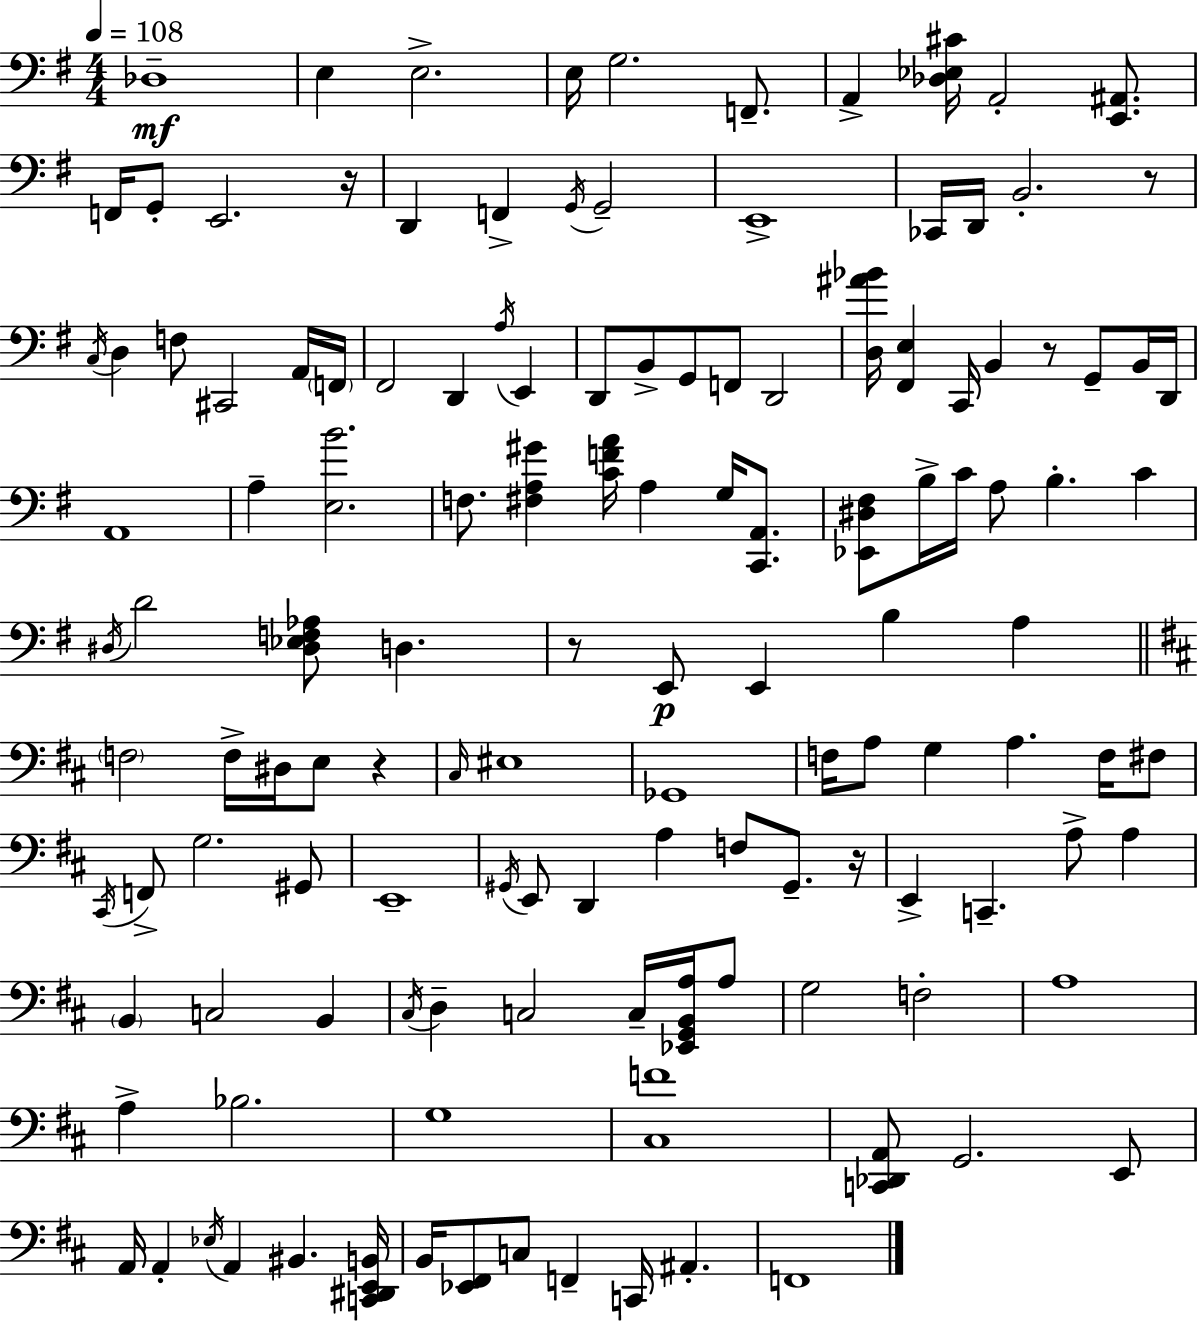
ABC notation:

X:1
T:
M:4/4
L:1/8
Q:1/4=108
K:G clef=bass
!mf!!tenuto!_D,8 | E,2 !accent!E,6 | E,/2 G,6 !tenuto!=F,,3/2 | !accent!A,,2 [_D,_E,^C]/2 .A,,4 [=E,,^A,,]3/2 |
=F,,/2 .G,, E,,6 z/2 | D,,2 !accent!=F,,2 {/G,,/2} !tenuto!G,,4 | !accent!E,,8 | _C,,/2 D,,/2 .B,,6 z |
{/C,/2} D,2 =F, ^C,,4 A,,/2 =F,,/2 | F,,4 D,,2 {/A,/2} E,,2 | D,, !accent!B,, G,, =F,, D,,4 | [D,^A_B]/2 [F,,E,]2 C,,/2 =B,,2 z !tenuto!G,, =B,,/2 D,,/2 |
A,,8 | !tenuto!A,2 [E,B]6 | =F,3/2 [^F,A,^G]2 [C=FA]/2 A,2 =G,/2 [C,,A,,]3/2 | [_E,,^D,F,] !accent!B,/2 C/2 A, .B,3 C2 |
{/^D,/2} =D4 [^D,_E,=F,_A,] =D,3 | z !p!E,, E,,2 B,2 A,2 ||
K:D clef=bass
=F,4 !accent!=F,/2 ^D,/2 E, z2 | {C,/2} ^E,8 | _G,,8 | =F,/2 A, G,2 A,3 =F,/2 ^F, |
{/C,,/2} !accent!=F,, G,6 ^G,, | !tenuto!E,,8 | {/^G,,/2} E,, D,,2 A,2 =F, !tenuto!^G,,3/2 z/2 | !accent!E,,2 !tenuto!=C,,3 !accent!A, A,2 |
B,,2 =C,4 B,,2 | {/C,/2} !tenuto!D,2 =C,4 !tenuto!=C,/2 [_E,,G,,B,,A,]/2 A, | G,4 .=F,4 | A,8 |
!accent!A,2 _B,6 | G,8 | [C,=F]8 | [=C,,_D,,A,,] G,,6 E,, |
A,,/2 .A,,2 {/_E,/2} A,,2 ^B,,3 [=C,,^D,,=E,,=B,,]/2 | B,,/2 [_E,,F,,] =C, !tenuto!=F,,2 =C,,/2 .^A,,3 | =F,,8 |]